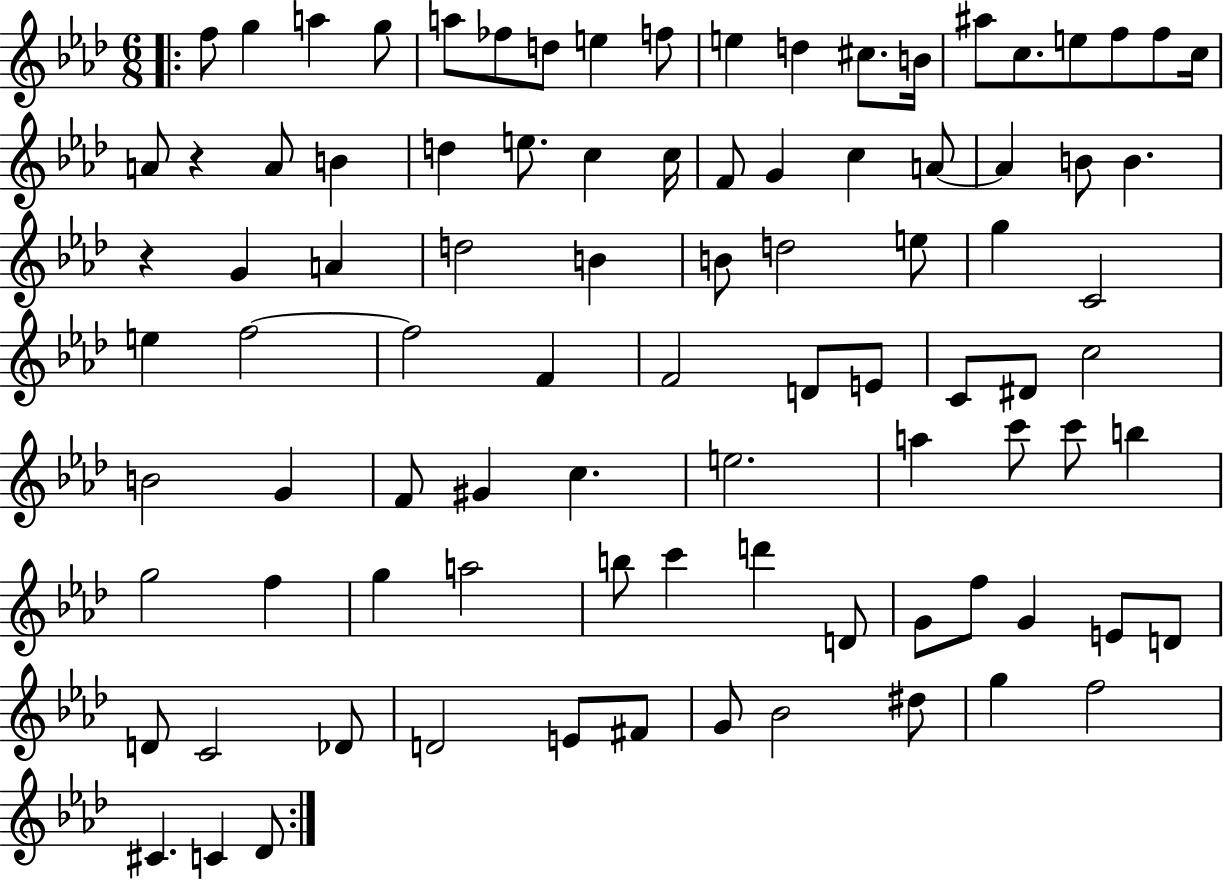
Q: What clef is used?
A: treble